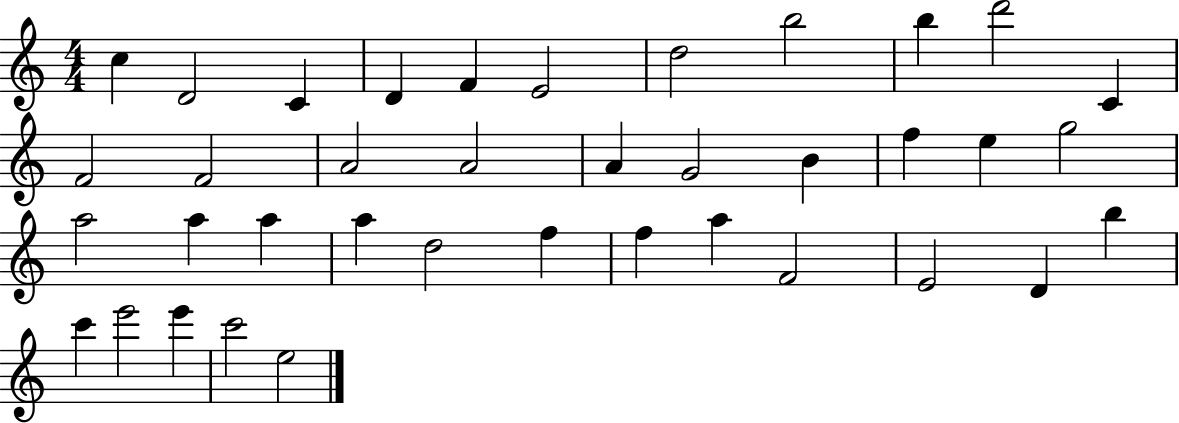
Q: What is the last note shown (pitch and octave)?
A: E5